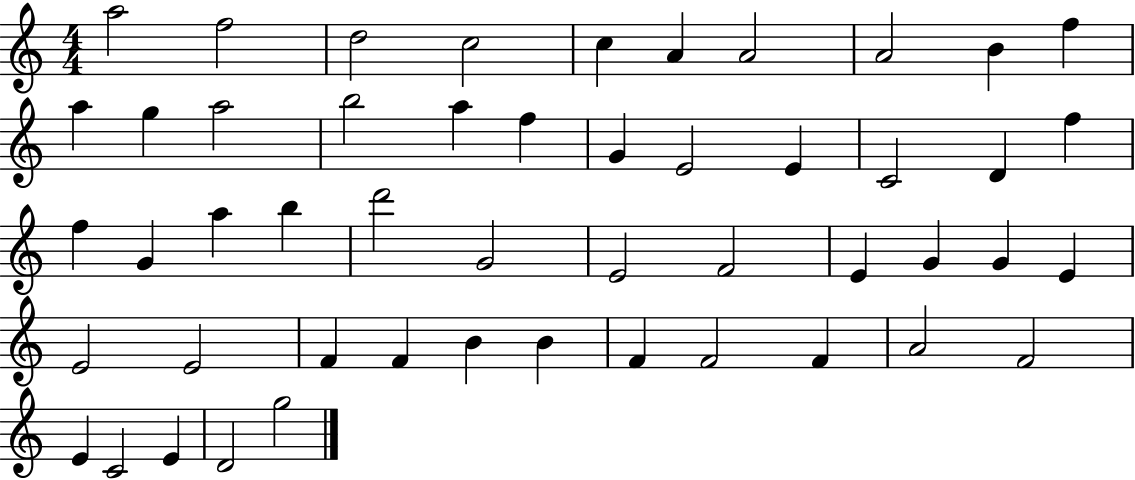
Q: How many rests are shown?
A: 0